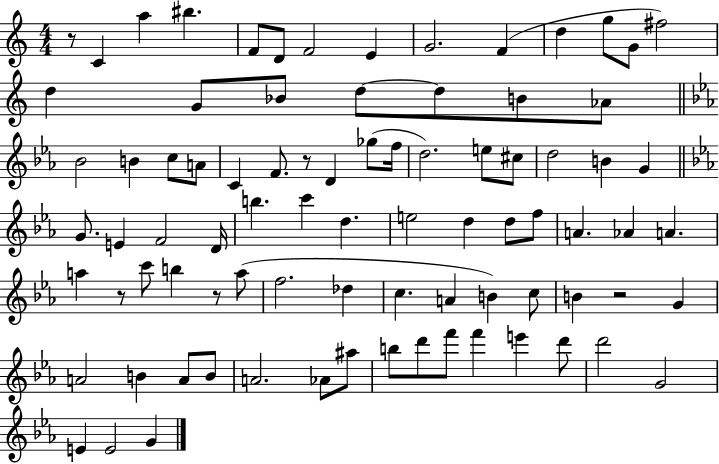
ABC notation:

X:1
T:
M:4/4
L:1/8
K:C
z C2 a2 ^b3 | F D F4 E2 | G6 (F2 | d2 g G ^f4) |
d2 G _B d- d =B _A ||
K:Eb
B4 =B2 c =A | C2 F3/2 z D2 (_g f/2 | d6) =e ^c | d4 =B2 G2 ||
K:Cm
G3/2 =E2 F4 D/2 | =b3 c'2 d3 | =e4 d2 d f | =A3 _A2 =A3 |
=a2 z c' =b2 z (=a | f6 _d2 | c3 =A2 =B2) c | =B2 z4 G2 |
=A4 =B2 =A =B | =A6 _A ^a | =b d' f' f'2 =e'2 d' | d'4 G4 |
=E2 =E4 G2 |]